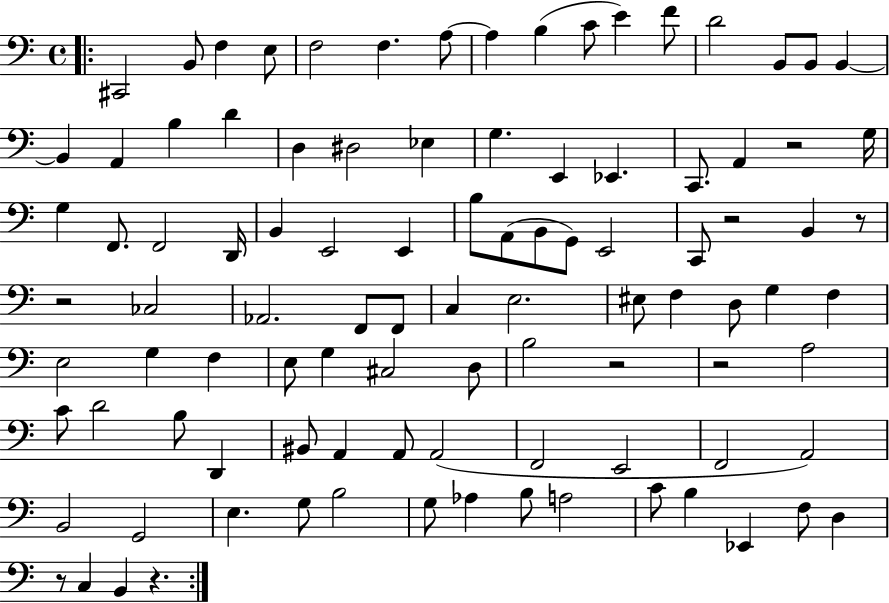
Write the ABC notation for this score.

X:1
T:
M:C
L:1/8
K:C clef=bass
|: ^C,,4 B,, F,2 E, | F,4 F,3 A,- | A,2 (B,2 C E2) F | D4 B,, B,, B,,2- |
B,,2 A,,2 B,2 D2 | D,2 ^D,4 _E,2 | G,3 E,,2 _E,,3 | C,,3/2 A,,2 z4 G,/2 |
G,2 F,,3/2 F,,4 D,,/2 | B,,2 E,,4 E,,2 | B, (A,, B,, G,,) E,,4 | C,, z4 B,,2 z |
z4 _C,4 | _A,,6 F,, F,, | C,2 E,6 | ^E, F,2 D, G,2 F,2 |
E,4 G,2 F,2 | E, G,2 ^C,4 D, | B,4 z4 | z4 A,4 |
C D4 B, D,,2 | ^B,, A,,2 A,, (A,,4 | F,,4 E,,4 | F,,4 A,,4) |
B,,4 G,,4 | E,3 G, B,4 | G, _A,2 B, =A,4 | C B,2 _E,,2 F, D,2 |
z C,2 B,,2 z3 :|